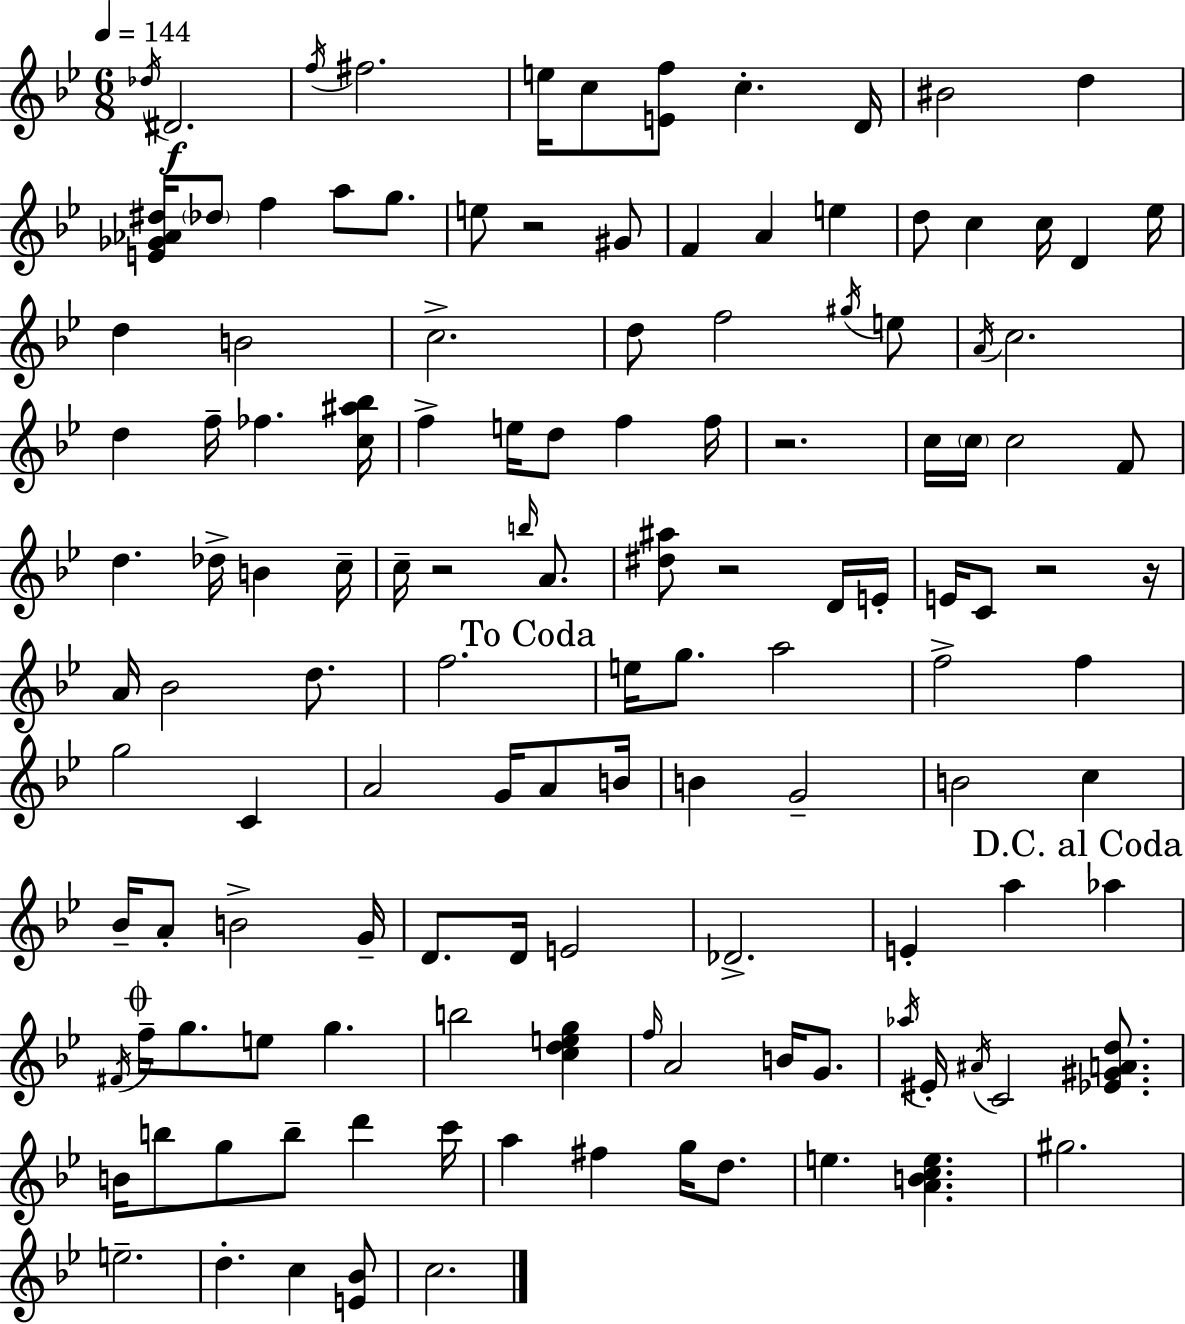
X:1
T:
M:6/8
L:1/8
Q:1/4=144
K:Bb
{/_d/2} !f!^D6 | {/f/2} ^f6 | =e/2 c [=Ef] .c3 D/2 | ^B4 d2 |
[=E_G_A^d]/2 _d f2 =a =g3/2 | =e z4 ^G | F2 A2 =e2 | d c2 c/2 D2 e/2 |
d2 =B4 | !accent!c6 | d f4 {/^g/2} =e | {/A/2} c6 |
d2 !tenuto!f/2 _f3 [c^ab]/2 | !accent!f2 =e/2 d f2 f/2 | z6 | c/2 c/2 c4 F |
d3 !accent!_d/2 =B2 !tenuto!c/2 | !tenuto!c/2 z4 {=b/2} A3/2 | [^d^a] z4 =D/2 .=E/2 | =E/2 C z4 z/2 |
A/2 B4 d3/2 | f6 "^To Coda"| =e/2 g3/2 a4 | !accent!f4 f2 |
g4 C2 | A4 G/2 A =B/2 | =B2 !tenuto!G4 | =B4 c2 |
!tenuto!B/2 .A !accent!=B4 !tenuto!G/2 | D3/2 D/2 =E4 | !accent!_D6 | .=E2 a2 _a2 "^D.C. al Coda"|
{/^F/2} !coda!!tenuto!=f/2 g3/2 =e g3 | =b4 [cd=eg]2 | {f/2} A4 =B/2 G3/2 | {/_a/2} .^E/2 {/^A/2} C4 [_E^G=Ad]3/2 |
=B/2 =b g !tenuto!=b d'2 c'/2 | a2 ^f2 g/2 d3/2 | =e3 [A=Bc=e]3 | ^g6 |
!tenuto!=e6 | .d3 c2 [=EB] | c6 |]